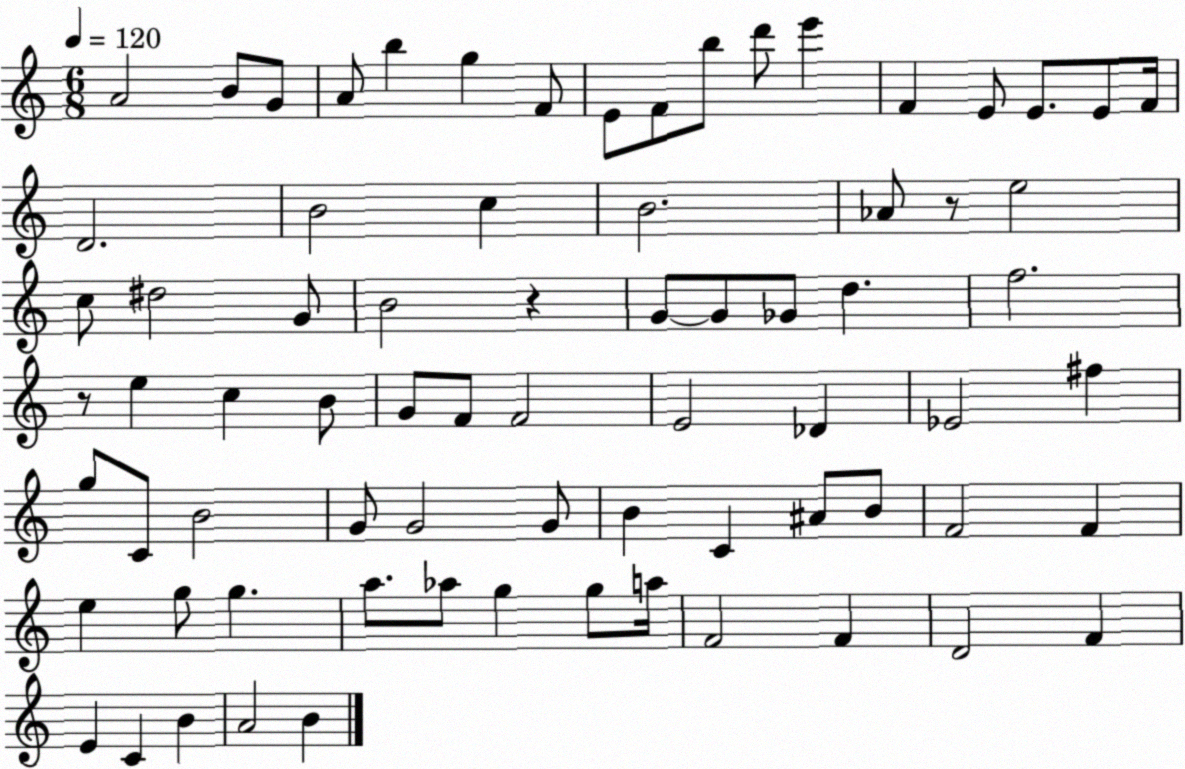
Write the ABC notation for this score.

X:1
T:
M:6/8
L:1/8
Q:1/4=120
K:C
A4 B G | A b2 g2 F | E F b d' e'2 | F2 E E3/2 E F/2 |
D6 | B4 c2 | B6 | _A z e4 |
c ^d4 G | B4 z2 | G- G _G d3 | f6 |
z e2 c2 B | G F F4 | E4 _D2 | _E4 ^f2 |
g C B4 | G G4 G | B2 C2 ^A B | F4 F2 |
e2 g g3 | a3/2 _a g2 g =a/2 | F4 F2 | D4 F2 |
E2 C2 B2 | A4 B2 |]